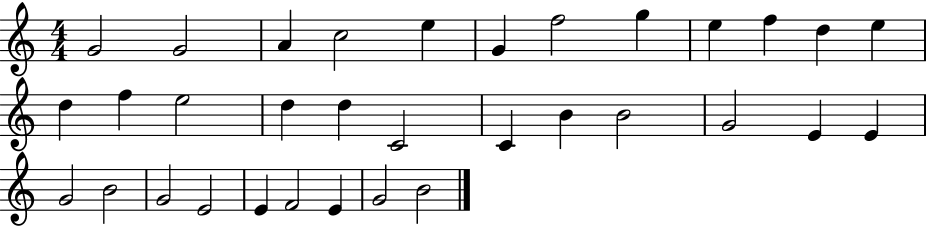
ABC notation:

X:1
T:
M:4/4
L:1/8
K:C
G4 G4 | A2 c4 e2 | G2 f4 g2 | e2 f2 d2 e2 |
d2 f2 e4 | d2 d2 C4 | C2 B2 B4 | G4 E2 E2 |
G4 B4 | G4 E4 | E2 F4 E2 | G4 B4 |]